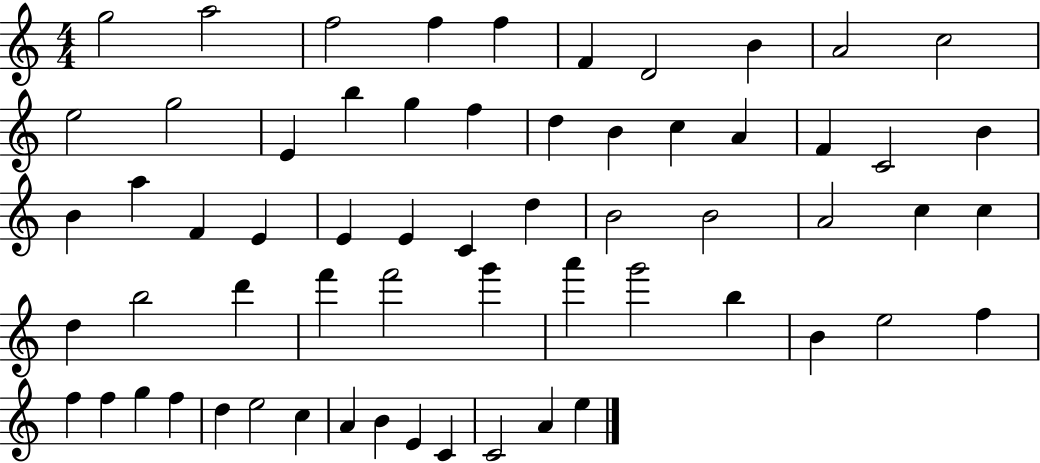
{
  \clef treble
  \numericTimeSignature
  \time 4/4
  \key c \major
  g''2 a''2 | f''2 f''4 f''4 | f'4 d'2 b'4 | a'2 c''2 | \break e''2 g''2 | e'4 b''4 g''4 f''4 | d''4 b'4 c''4 a'4 | f'4 c'2 b'4 | \break b'4 a''4 f'4 e'4 | e'4 e'4 c'4 d''4 | b'2 b'2 | a'2 c''4 c''4 | \break d''4 b''2 d'''4 | f'''4 f'''2 g'''4 | a'''4 g'''2 b''4 | b'4 e''2 f''4 | \break f''4 f''4 g''4 f''4 | d''4 e''2 c''4 | a'4 b'4 e'4 c'4 | c'2 a'4 e''4 | \break \bar "|."
}